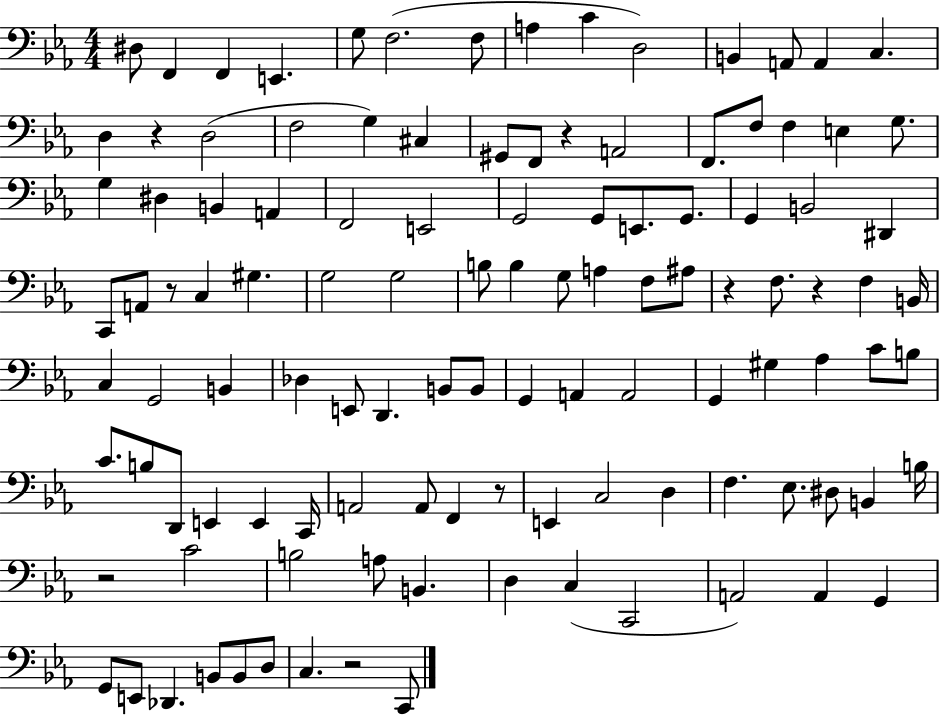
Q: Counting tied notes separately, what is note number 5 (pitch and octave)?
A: G3